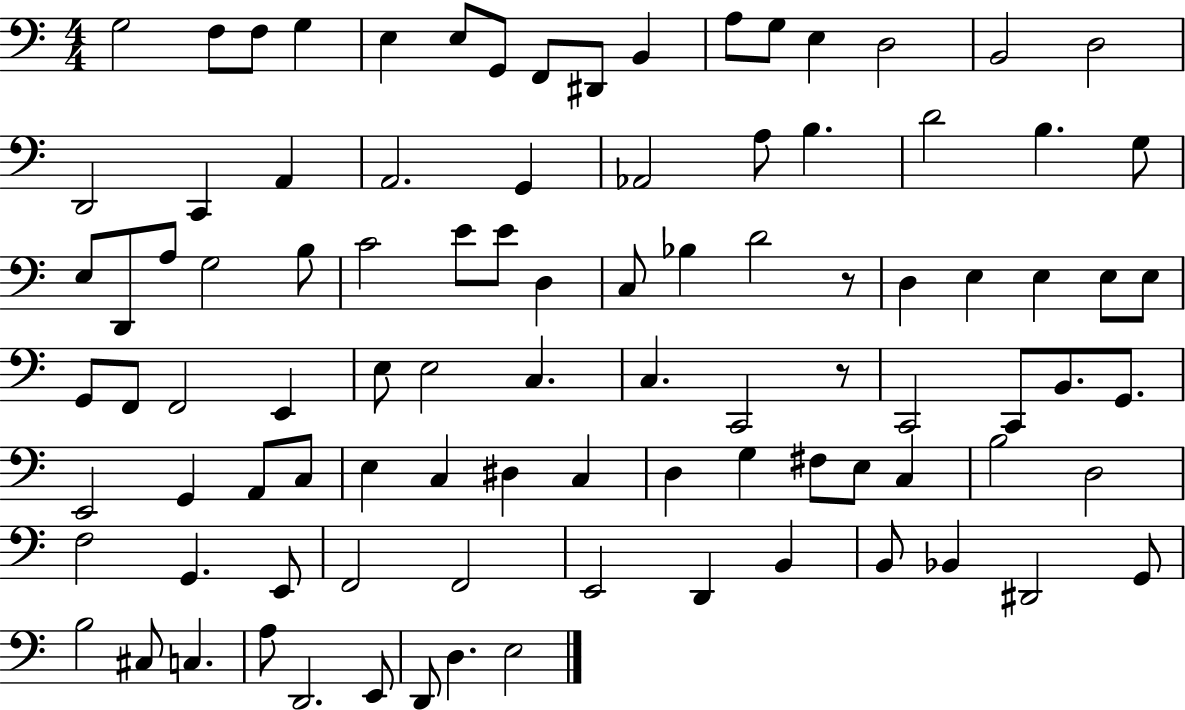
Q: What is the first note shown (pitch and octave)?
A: G3